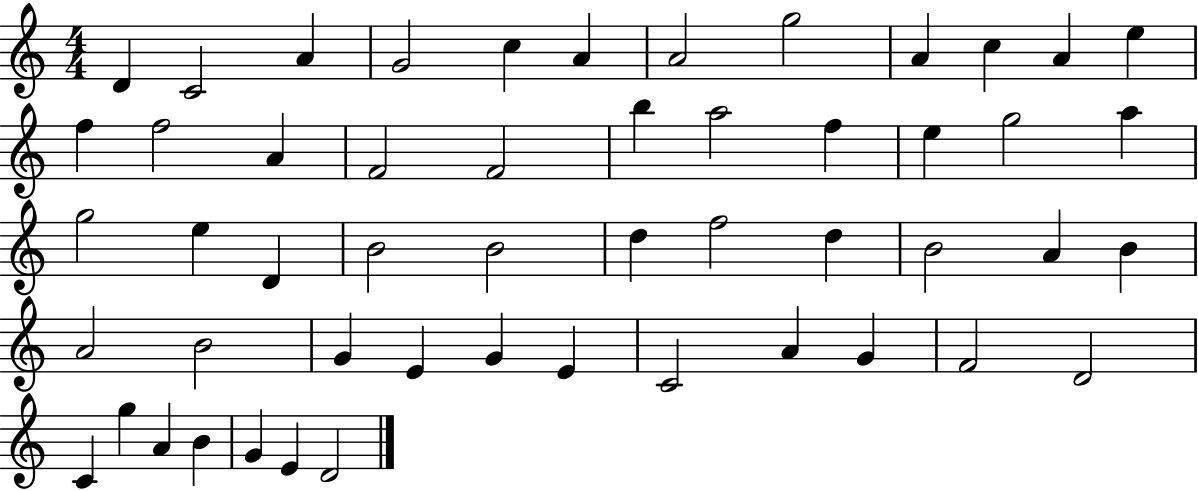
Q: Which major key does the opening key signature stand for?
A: C major